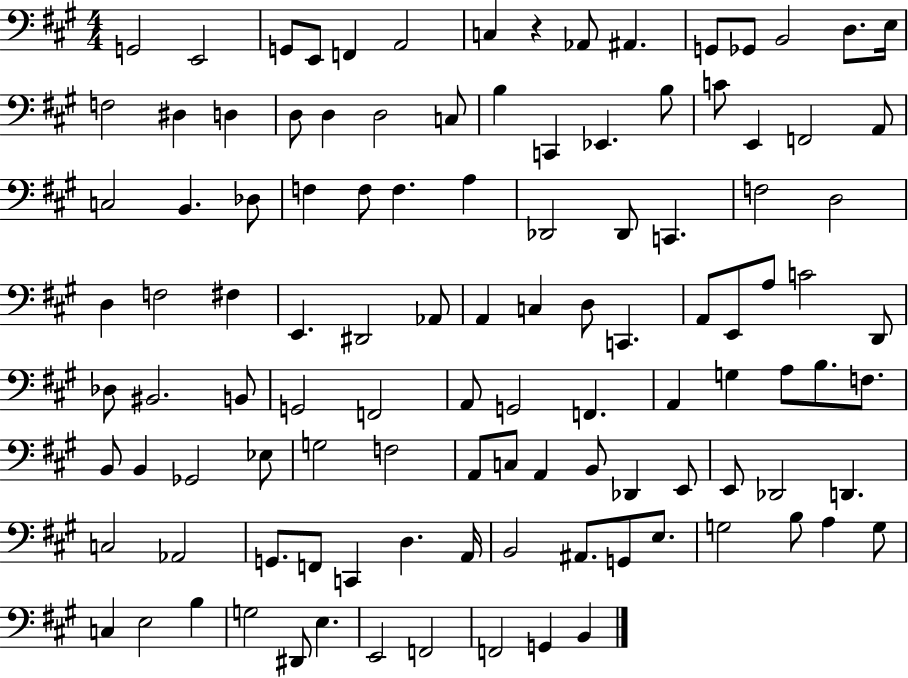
X:1
T:
M:4/4
L:1/8
K:A clef=bass
=G,,4 E,,4 | =G,, E,, =F,,2 A,,4 | =C,2 z2 _A,, ^A,,3 | =G,, _G,, B,,4 D,3/2 E,/2 |
=F,4 ^D,2 =D,2 | D, D,2 D,4 =C, | B,2 =C,,2 _E,,3 B, | =C E,,2 =F,,4 A,, |
=C,4 B,,3 _D, | =F,2 =F, =F,3 A,2 | _D,,4 _D,, =C,,3 | =F,4 D,4 |
D,2 =F,4 ^F,2 | E,,3 ^D,,4 _A,, | A,,2 =C,2 D, =C,,3 | A,, E,, A, =C4 D,, |
_D, ^B,,6 =B,, | =G,,4 =F,,4 | A,, =G,,4 =F,,3 | A,,2 =G,2 A, B,3/2 =F,3/2 |
B,, B,,2 _G,,4 _E, | =G,4 =F,4 | A,, =C, A,,2 B,, _D,,2 E,, | E,, _D,,4 =D,,3 |
=C,4 _A,,4 | =G,,3/2 =F,, =C,,2 D,3 A,,/2 | B,,4 ^A,,3/2 =G,, E,3/2 | =G,4 B, A,2 =G, |
=C,2 E,4 B,2 | =G,4 ^D,, E,3 | E,,4 =F,,4 | =F,,4 =G,,2 B,,2 |]